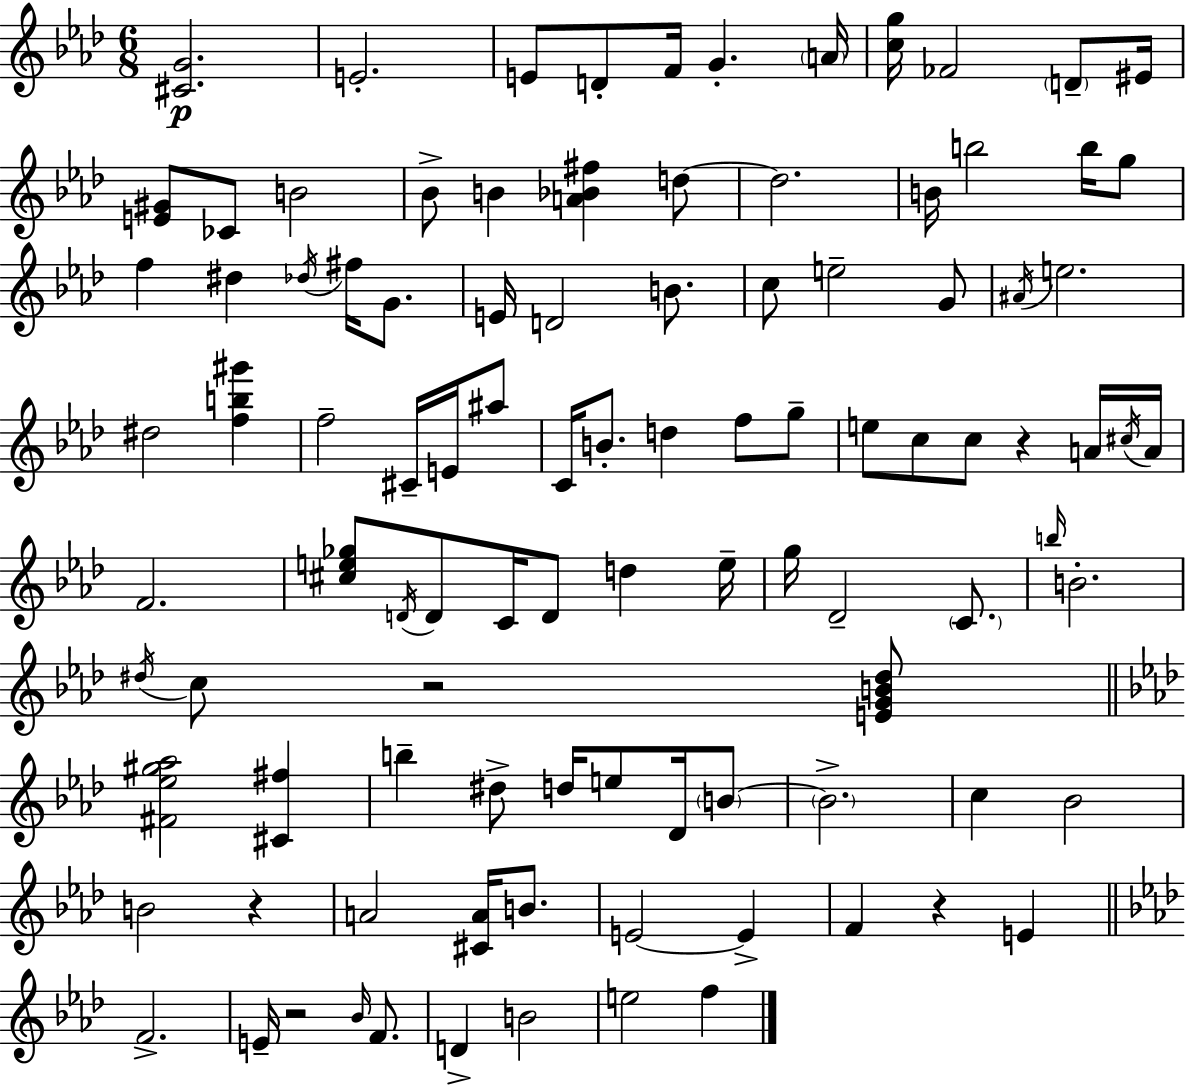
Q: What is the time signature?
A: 6/8